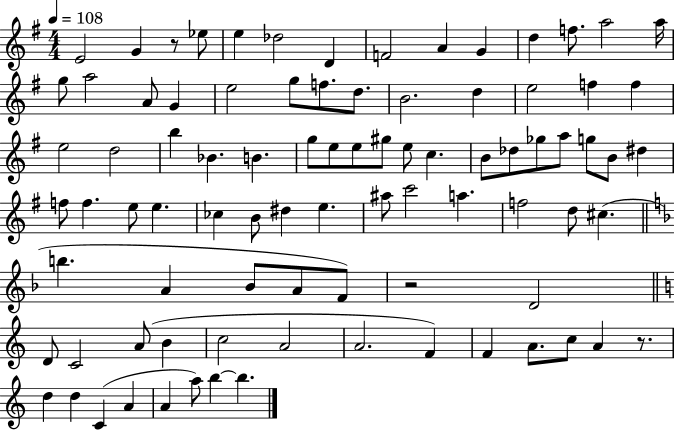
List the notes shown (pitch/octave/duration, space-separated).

E4/h G4/q R/e Eb5/e E5/q Db5/h D4/q F4/h A4/q G4/q D5/q F5/e. A5/h A5/s G5/e A5/h A4/e G4/q E5/h G5/e F5/e. D5/e. B4/h. D5/q E5/h F5/q F5/q E5/h D5/h B5/q Bb4/q. B4/q. G5/e E5/e E5/e G#5/e E5/e C5/q. B4/e Db5/e Gb5/e A5/e G5/e B4/e D#5/q F5/e F5/q. E5/e E5/q. Cb5/q B4/e D#5/q E5/q. A#5/e C6/h A5/q. F5/h D5/e C#5/q. B5/q. A4/q Bb4/e A4/e F4/e R/h D4/h D4/e C4/h A4/e B4/q C5/h A4/h A4/h. F4/q F4/q A4/e. C5/e A4/q R/e. D5/q D5/q C4/q A4/q A4/q A5/e B5/q B5/q.